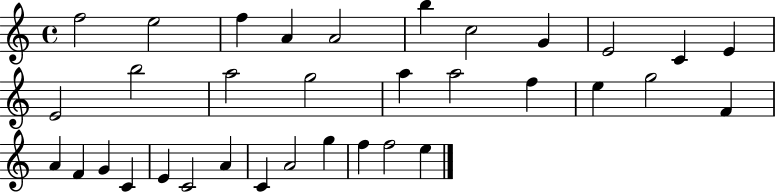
{
  \clef treble
  \time 4/4
  \defaultTimeSignature
  \key c \major
  f''2 e''2 | f''4 a'4 a'2 | b''4 c''2 g'4 | e'2 c'4 e'4 | \break e'2 b''2 | a''2 g''2 | a''4 a''2 f''4 | e''4 g''2 f'4 | \break a'4 f'4 g'4 c'4 | e'4 c'2 a'4 | c'4 a'2 g''4 | f''4 f''2 e''4 | \break \bar "|."
}